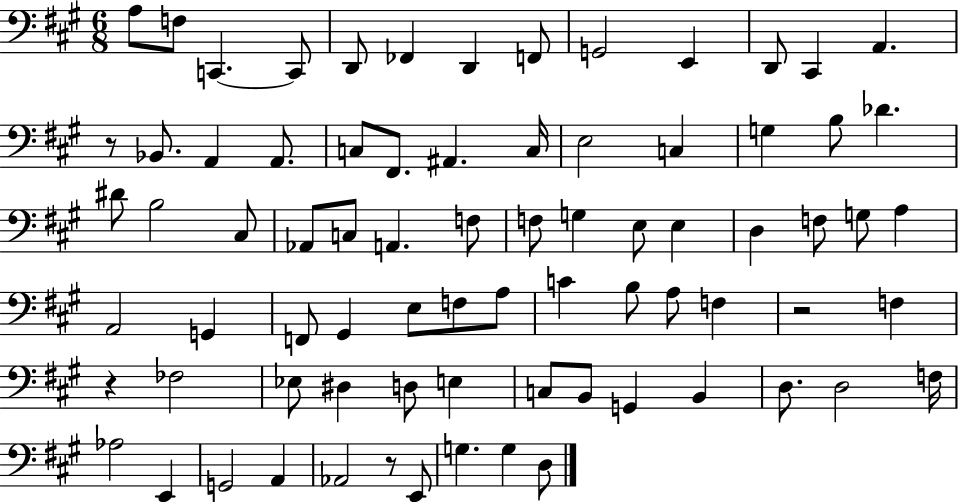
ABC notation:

X:1
T:
M:6/8
L:1/8
K:A clef=bass
A, =F, =C,,3- =C,, | D,, _F,,2 D,,2 =F,, | =G,,4 E,,2 | D,, C,,2 A,,3 |
z _B,,3/2 A,,2 A,,3/2 | =C, F,,3/2 ^A,,3 =C,/2 | E,4 =C,2 | =G,2 B, _D3 |
^D B,4 C, | _A,, =C, =A,,3 =F, | =F, =G,2 E, E,2 | D,2 =F, =G, A,2 |
A,,4 =G,,2 | =F,, G,,2 E, =F, A, | =C2 B, A, =F,2 | z4 =F,2 |
z2 _F,4 | _E, ^D,2 =D, =E,2 | =C, B,, =G,,2 B,,2 | D,3/2 D,4 =F,/2 |
_A,4 E,,2 | =G,,4 A,,2 | _A,,4 z E,, | =G,3 =G,2 D, |]